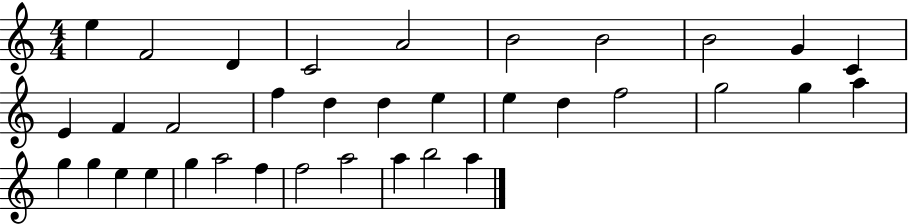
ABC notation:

X:1
T:
M:4/4
L:1/8
K:C
e2 F4 D2 | C4 A4 | B4 B4 | B4 G2 C2 |
E2 F2 F4 | f2 d2 d2 e2 | e2 d2 f4 | g4 g2 a2 |
g2 g2 e2 e2 | g2 a4 f2 | f4 a4 | a2 b4 a2 |]